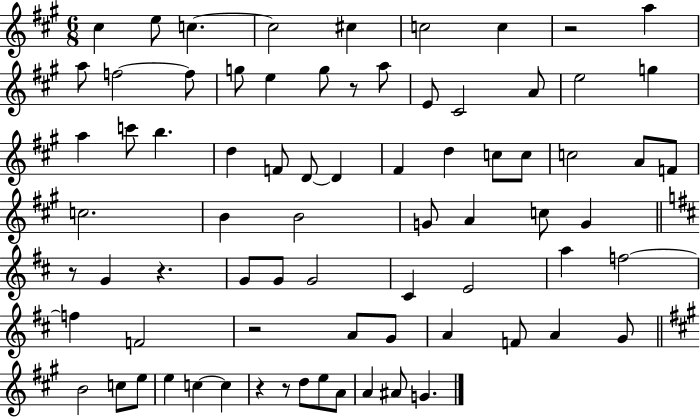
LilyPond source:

{
  \clef treble
  \numericTimeSignature
  \time 6/8
  \key a \major
  cis''4 e''8 c''4.~ | c''2 cis''4 | c''2 c''4 | r2 a''4 | \break a''8 f''2~ f''8 | g''8 e''4 g''8 r8 a''8 | e'8 cis'2 a'8 | e''2 g''4 | \break a''4 c'''8 b''4. | d''4 f'8 d'8~ d'4 | fis'4 d''4 c''8 c''8 | c''2 a'8 f'8 | \break c''2. | b'4 b'2 | g'8 a'4 c''8 g'4 | \bar "||" \break \key b \minor r8 g'4 r4. | g'8 g'8 g'2 | cis'4 e'2 | a''4 f''2~ | \break f''4 f'2 | r2 a'8 g'8 | a'4 f'8 a'4 g'8 | \bar "||" \break \key a \major b'2 c''8 e''8 | e''4 c''4~ c''4 | r4 r8 d''8 e''8 a'8 | a'4 ais'8 g'4. | \break \bar "|."
}